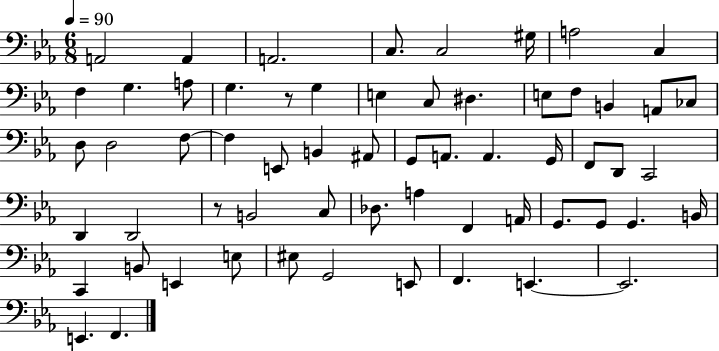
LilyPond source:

{
  \clef bass
  \numericTimeSignature
  \time 6/8
  \key ees \major
  \tempo 4 = 90
  a,2 a,4 | a,2. | c8. c2 gis16 | a2 c4 | \break f4 g4. a8 | g4. r8 g4 | e4 c8 dis4. | e8 f8 b,4 a,8 ces8 | \break d8 d2 f8~ | f4 e,8 b,4 ais,8 | g,8 a,8. a,4. g,16 | f,8 d,8 c,2 | \break d,4 d,2 | r8 b,2 c8 | des8. a4 f,4 a,16 | g,8. g,8 g,4. b,16 | \break c,4 b,8 e,4 e8 | eis8 g,2 e,8 | f,4. e,4.~ | e,2. | \break e,4. f,4. | \bar "|."
}